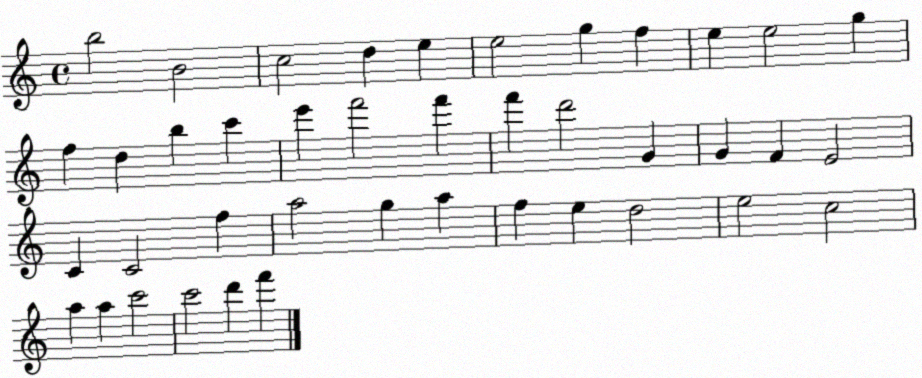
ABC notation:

X:1
T:
M:C
L:1/8
K:C
b4 B4 | c4 d2 e2 | e4 g2 f2 | e2 e4 g2 |
f2 d2 b2 c'2 | e'2 f'4 f'2 | f'2 d'4 G2 | G2 F2 E4 |
C2 C4 f2 | a4 g2 a2 | f2 e2 d4 | e4 c4 |
a2 a2 c'4 | c'4 d'2 f'2 |]